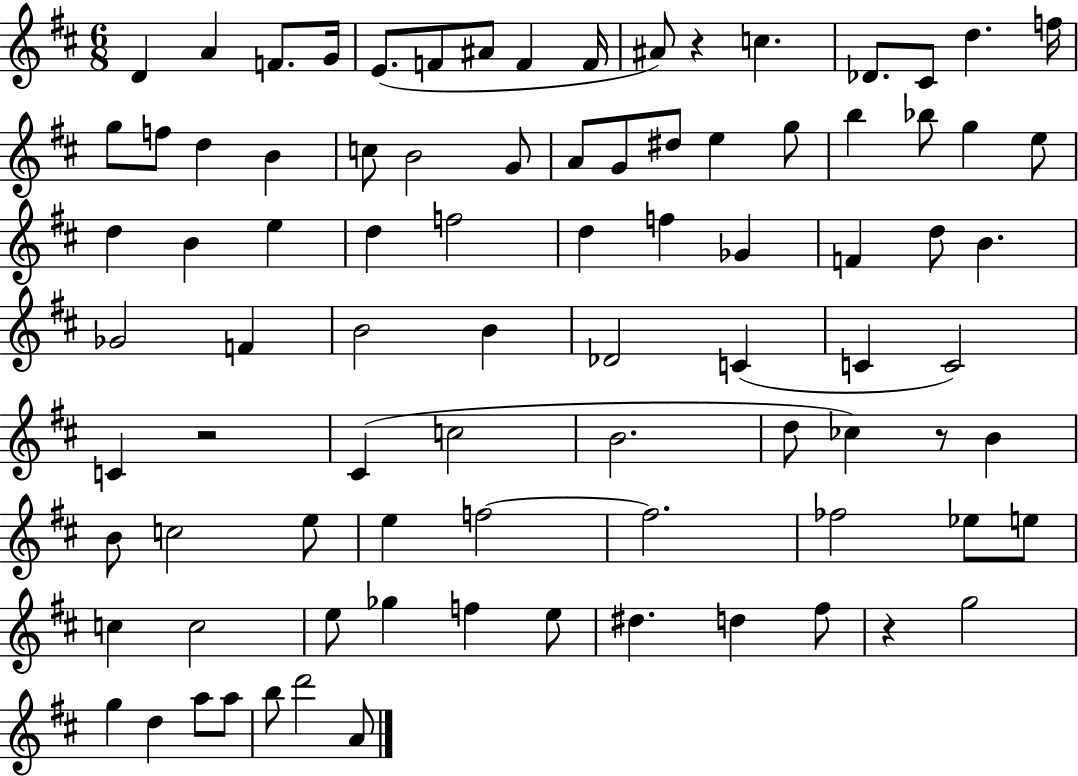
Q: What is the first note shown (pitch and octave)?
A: D4